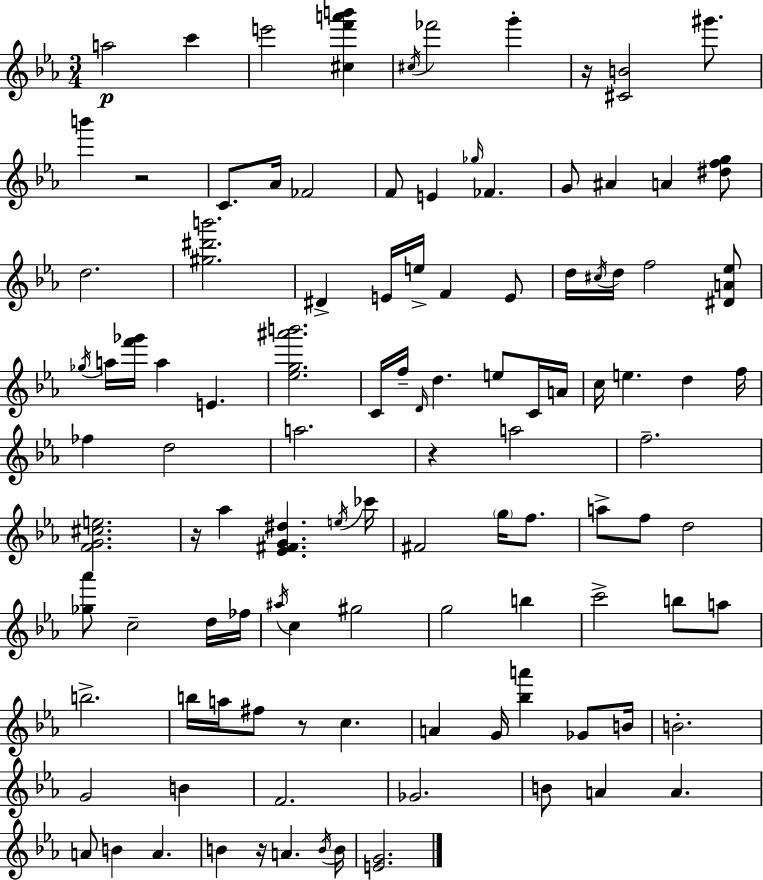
{
  \clef treble
  \numericTimeSignature
  \time 3/4
  \key c \minor
  a''2\p c'''4 | e'''2 <cis'' f''' a''' b'''>4 | \acciaccatura { cis''16 } fes'''2 g'''4-. | r16 <cis' b'>2 gis'''8. | \break b'''4 r2 | c'8. aes'16 fes'2 | f'8 e'4 \grace { ges''16 } fes'4. | g'8 ais'4 a'4 <dis'' f'' g''>8 | \break d''2. | <gis'' dis''' b'''>2. | dis'4-> e'16 e''16-> f'4 e'8 | d''16 \acciaccatura { cis''16 } d''16 f''2 <dis' a' ees''>8 | \break \acciaccatura { ges''16 } a''16 <f''' ges'''>16 a''4 e'4. | <ees'' g'' ais''' b'''>2. | c'16 f''16-- \grace { d'16 } d''4. e''8 c'16 a'16 | c''16 e''4. d''4 f''16 | \break fes''4 d''2 | a''2. | r4 a''2 | f''2.-- | \break <f' g' cis'' e''>2. | r16 aes''4 <ees' fis' g' dis''>4. \acciaccatura { e''16 } ces'''16 | fis'2 \parenthesize g''16 f''8. | a''8-> f''8 d''2 | \break <ges'' aes'''>8 c''2-- d''16 fes''16 | \acciaccatura { ais''16 } c''4 gis''2 | g''2 b''4 | c'''2-> b''8 a''8 | \break b''2.-> | b''16 a''16 fis''8 r8 c''4. | a'4 g'16 <bes'' a'''>4 ges'8 b'16 | b'2.-. | \break g'2 b'4 | f'2. | ges'2. | b'8 a'4 a'4. | \break a'8 b'4 a'4. | b'4 r16 a'4. \acciaccatura { b'16 } b'16 | <e' g'>2. | \bar "|."
}